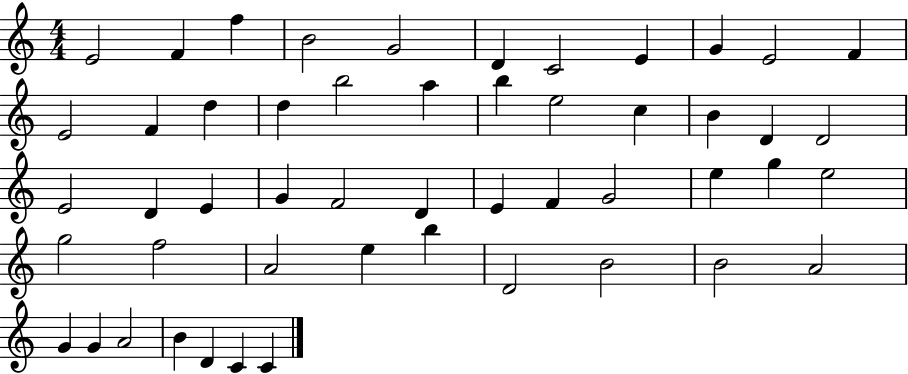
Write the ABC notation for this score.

X:1
T:
M:4/4
L:1/8
K:C
E4 F2 f2 | B4 G4 | D2 C4 E2 | G2 E4 F2 |
E4 F2 d2 | d2 b4 a2 | b2 e4 c2 | B2 D2 D4 |
E4 D2 E2 | G2 F4 D2 | E2 F2 G4 | e2 g2 e4 |
g4 f4 | A4 e2 b2 | D4 B4 | B4 A4 |
G2 G2 A4 | B2 D2 C2 C2 |]